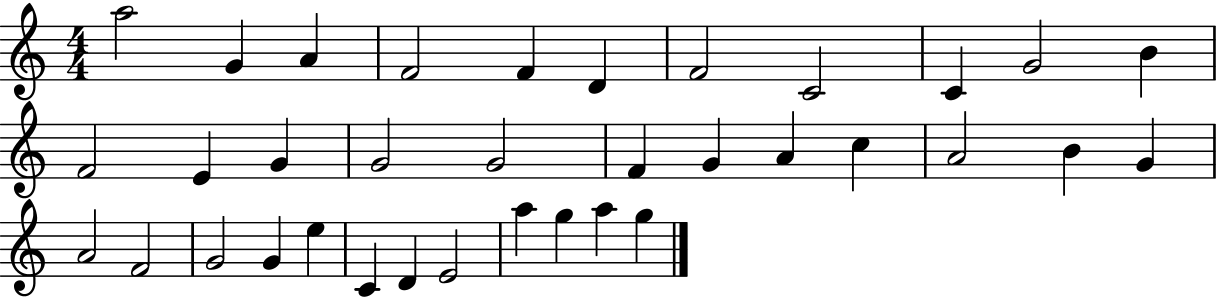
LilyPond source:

{
  \clef treble
  \numericTimeSignature
  \time 4/4
  \key c \major
  a''2 g'4 a'4 | f'2 f'4 d'4 | f'2 c'2 | c'4 g'2 b'4 | \break f'2 e'4 g'4 | g'2 g'2 | f'4 g'4 a'4 c''4 | a'2 b'4 g'4 | \break a'2 f'2 | g'2 g'4 e''4 | c'4 d'4 e'2 | a''4 g''4 a''4 g''4 | \break \bar "|."
}